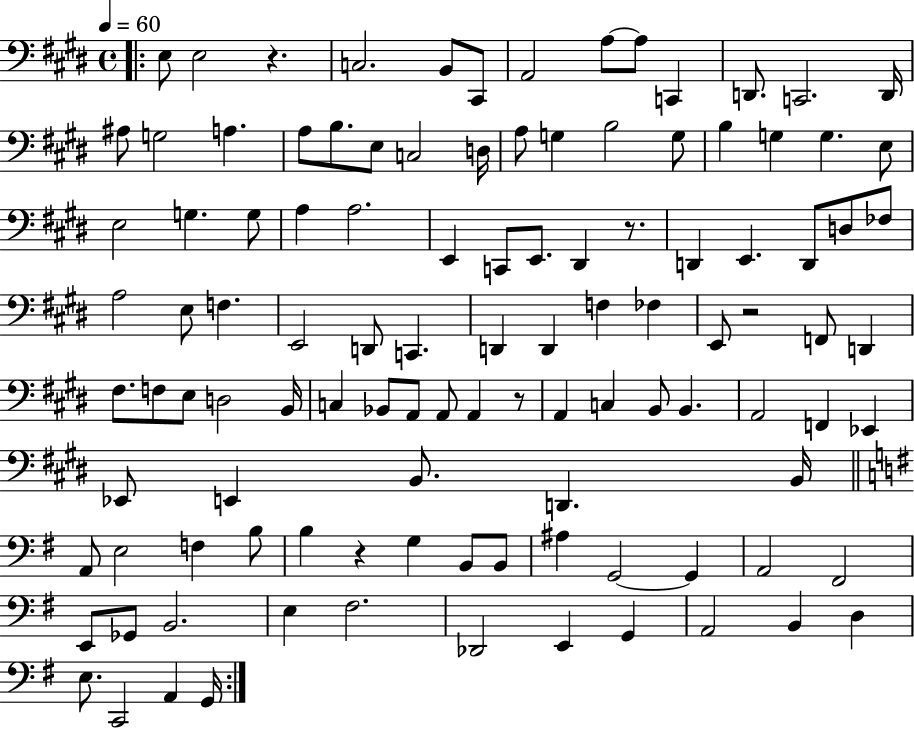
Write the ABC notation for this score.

X:1
T:
M:C
L:1/8
Q:1/4=60
K:E clef=bass
|: E, E,4 z3 | =C,6 B,, ^C,, | A,,4 A,- A, =C,,2 | =D,,3/2 =C,,6 =D,,/2 |
^A, =G,4 =A,3 | A, B,3/2 E, =C,4 =D,/2 | A, =G,2 B,4 =G, | B,2 =G,2 =G,3 E, |
E,4 =G,3 =G, | A,2 A,6 | E,,2 =C,, E,,3/2 D,,2 z3/2 | =D,,2 E,,3 =D,, =D, _F, |
A,4 E, =F,3 | E,,4 =D,, =C,,3 | =D,,2 =D,,2 =F,2 _F,2 | E,, z4 =F,, =D,,2 |
F,3/2 =F, E, =D,4 B,,/2 | =C,2 _B,, A,, A,, A,,2 z | A,,2 =C,2 B,, B,,3 | A,,4 =F,,2 _E,,2 |
_E,, =E,,2 B,,3/2 =D,,3 B,,/2 ||
K:G clef=bass
A,, E,4 =F,2 B, | B,2 z2 G,2 B,, B,, | ^A,2 G,,4- G,,2 | A,,4 F,,4 |
E,, _G,, B,,6 | E,2 F,6 | _D,,4 E,,2 G,,2 | A,,4 B,,2 D,2 |
E,3/2 C,,4 A,,2 G,,/2 :|